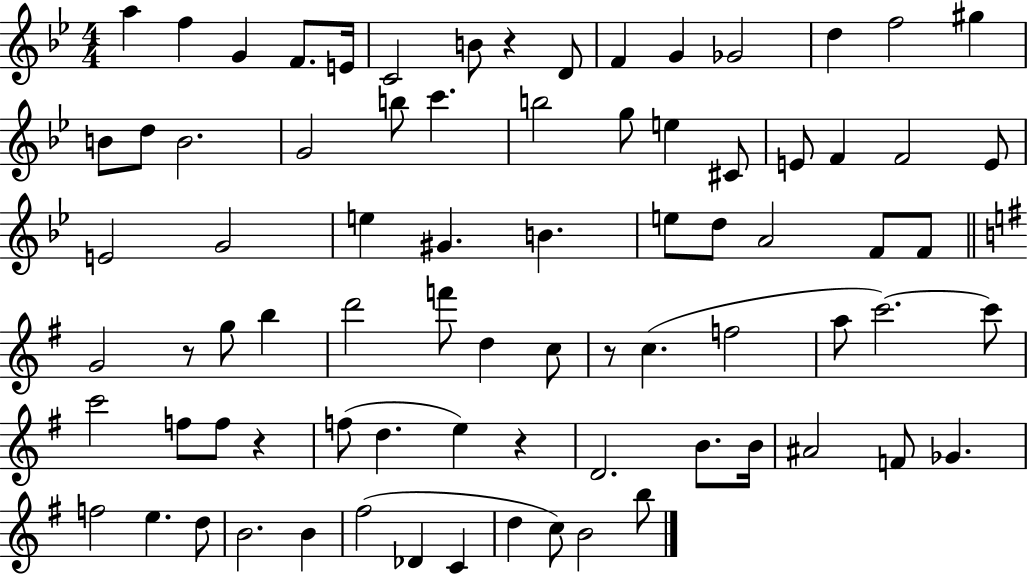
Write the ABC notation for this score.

X:1
T:
M:4/4
L:1/8
K:Bb
a2 f2 G2 F3/2 =E/2 | C4 =B z2 D | F2 G2 _G4 | d2 f4 ^g2 |
=B d =B6 | G4 =b c'3 | =b4 g =e2 ^C | =E F2 F4 =E |
=E4 G4 | =e2 ^G3 =B3 | =e d A4 F F ||
K:Em
G4 z g b2 | d'4 =f' d2 c | z (c3 =f4 | a c'6-) c' |
c'4 =f =f z2 | (=f d3 e2) z2 | D6 B3/2 B/2 | ^A4 =F _G3 |
=f4 e3 d | B6 B2 | (f4 _D2 C2 | d2 c) B4 b |]